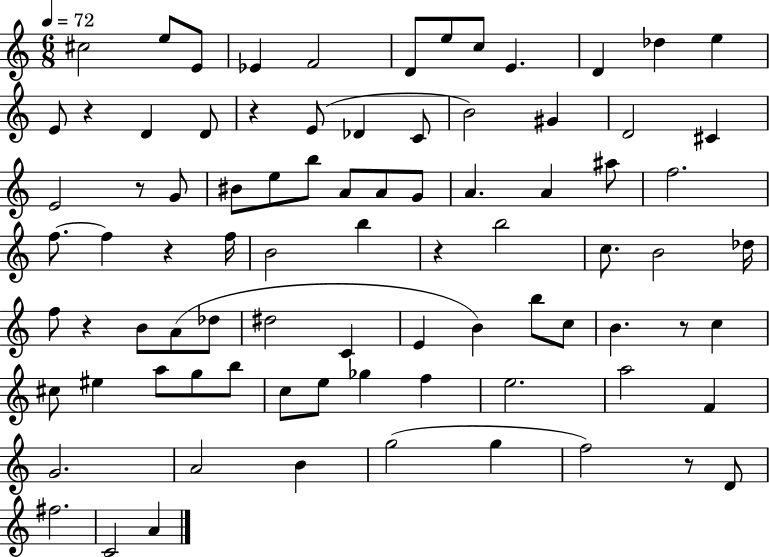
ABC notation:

X:1
T:
M:6/8
L:1/8
Q:1/4=72
K:C
^c4 e E | _E2 F4 | D e c E3 | D2 _d2 e2 |
E z2 D2 D | z2 (E _D2 C | B4) ^G2 | D4 ^C2 |
E4 z G | ^B e =b A A G | A3 A2 ^a | f6 |
f3/2- f2 z2 f/2 | B4 b2 | z2 b4 | c3/2 B4 _d/2 |
f z2 B (A _d | ^d4 C2 | E2 B2) b c | B3 z c2 |
^c ^e2 a g b | c e _g2 f2 | e6 | a4 F2 |
G6 | A4 B2 | (g4 g2 | f4) z D |
^f6 | C4 A2 |]